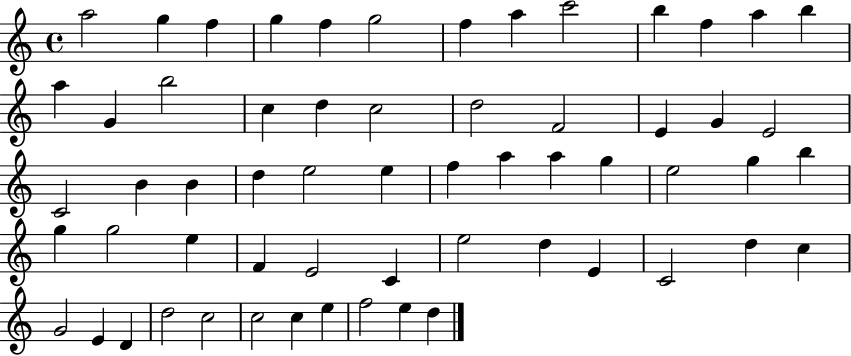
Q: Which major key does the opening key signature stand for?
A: C major